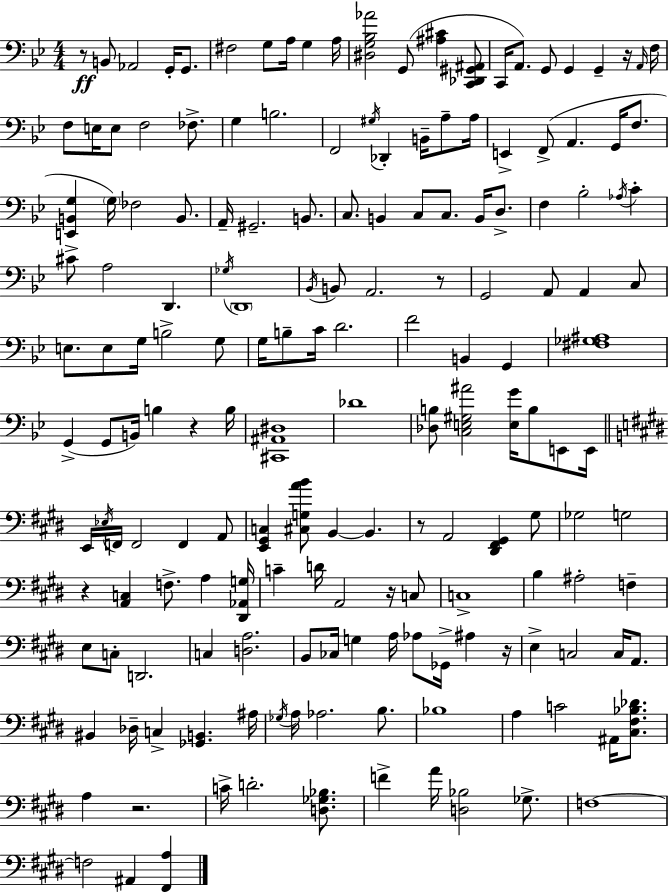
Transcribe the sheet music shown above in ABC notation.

X:1
T:
M:4/4
L:1/8
K:Bb clef=bass
!ff!z =B,, _A,,4 .G,,/2 G,,3/2 | ^F,4 G, A,/2 G,2 A,/2 | [^D,G,B,_A]4 (G,, [^A,^C]2 [=C,,_D,,^G,,^A,,] | C,,/2 A,,3/2) G,, G,,2 !tenuto!G,,2 z/2 {A,,/2} F,/2 |
F, =E,/2 =E, F,4 !accent!_F,3/2 | G,2 =B,6 | F,,4 {/^G,/2} ._D,,2 !tenuto!=B,,/2 !tenuto!A, A,/2 | !accent!=E,,2 (!accent!F,, A,,3 G,,/2 F,3/2 |
[=E,,=B,,G,]2 G,/2) _F,4 =B,,3/2 | !tenuto!A,,/2 !tenuto!^G,,6 =B,,3/2 | C,3/2 =B,,2 C, C,3/2 =B,,/2 !accent!D,3/2 | F,2 .B,4 {/_A,/2} .C2 |
!accent!^C A,4 D,,3 | {/_G,/2} D,,8 | {/B,,/2} =B,, A,,6 z | G,,4 A,, A,,2 C, |
=E,3/2 =E, G,/2 !accent!=B,4 G, | G,/2 !tenuto!=B, C/2 D6 | F4 =B,,2 G,,2 | [^F,_G,^A,]8 |
(!accent!G,,2 G,, =B,,/2) =B,2 z2 =B,/2 | [^C,,^A,,^D,]8 | _D8 | [_D,=B,] [C,=E,^G,^A]4 [=E,=G]/2 =B, =E,, =E,,/2 ||
K:E clef=bass
E,,/2 {/_E,/2} =F,,/2 =F,,4 =F,,2 A,, | [E,,G,,=C,]2 [^C,=G,AB] B,,2- B,,3 | z A,,4 [D,,F,,G,,]2 G, | _G,4 =G,4 |
z2 [A,,=C,]2 !accent!=F,3/2 A,2 [D,,_A,,=G,]/2 | !tenuto!=C2 =D/2 A,,4 z/2 =C, | !accent!=C,8 | B,2 .^A,4 !tenuto!=F,2 |
E, .=C, =D,,6 | =C,2 [=D,A,]6 | B,, _C,/2 =G,2 A,/2 _A, !accent!_G,,/2 ^A,2 z/2 | !accent!E,2 =C,4 =C,/2 A,,3/2 |
^B,,2 !tenuto!_D,/2 !accent!=C,2 [_G,,=B,,]3 ^A,/2 | {/_G,/2} A,/2 _A,6 B,3/2 | _B,8 | A,2 =C4 ^A,,/2 [^C,F,_B,_D]3/2 |
A,2 z6 | !accent!=C/2 .=D6 [=D,_G,_B,]3/2 | !accent!=F2 A/2 [=D,_B,]4 !accent!_G,3/2 | =F,8- |
=F,4 ^A,,2 [^F,,=A,]2 |]